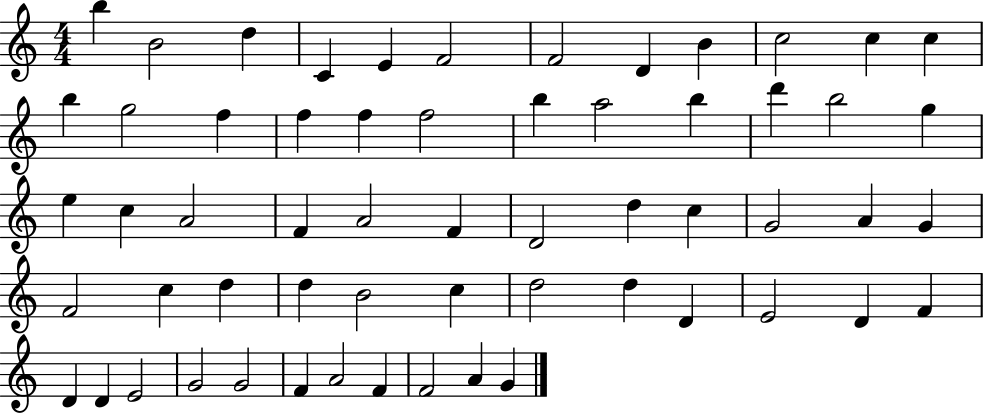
{
  \clef treble
  \numericTimeSignature
  \time 4/4
  \key c \major
  b''4 b'2 d''4 | c'4 e'4 f'2 | f'2 d'4 b'4 | c''2 c''4 c''4 | \break b''4 g''2 f''4 | f''4 f''4 f''2 | b''4 a''2 b''4 | d'''4 b''2 g''4 | \break e''4 c''4 a'2 | f'4 a'2 f'4 | d'2 d''4 c''4 | g'2 a'4 g'4 | \break f'2 c''4 d''4 | d''4 b'2 c''4 | d''2 d''4 d'4 | e'2 d'4 f'4 | \break d'4 d'4 e'2 | g'2 g'2 | f'4 a'2 f'4 | f'2 a'4 g'4 | \break \bar "|."
}